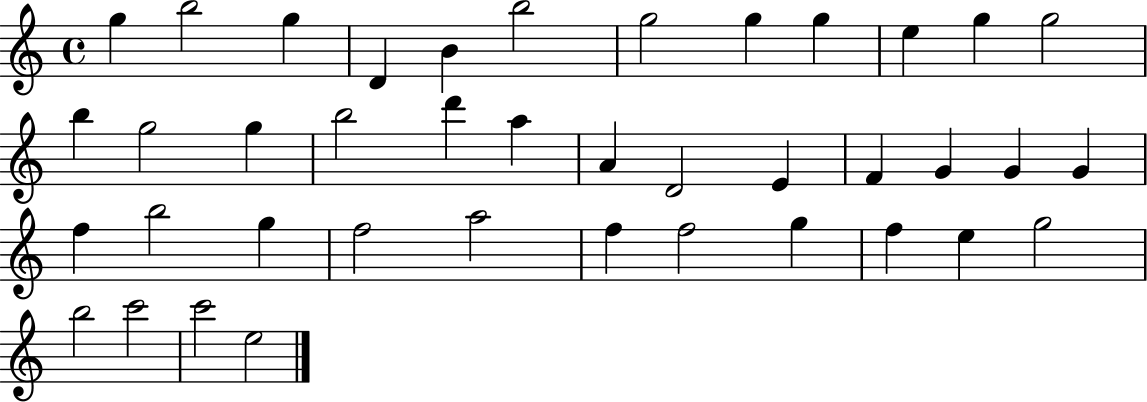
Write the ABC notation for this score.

X:1
T:
M:C
L:1/8
K:C
g2 b4 g2 | D2 B2 b4 | g4 g2 g2 | e2 g2 g4 |
b2 g4 g2 | b4 d'2 a2 | A2 D4 E2 | F2 G2 G2 G2 |
f2 b4 g2 | f4 a4 | f2 f4 g2 | f2 e2 g4 |
b4 c'4 | c'4 e4 |]